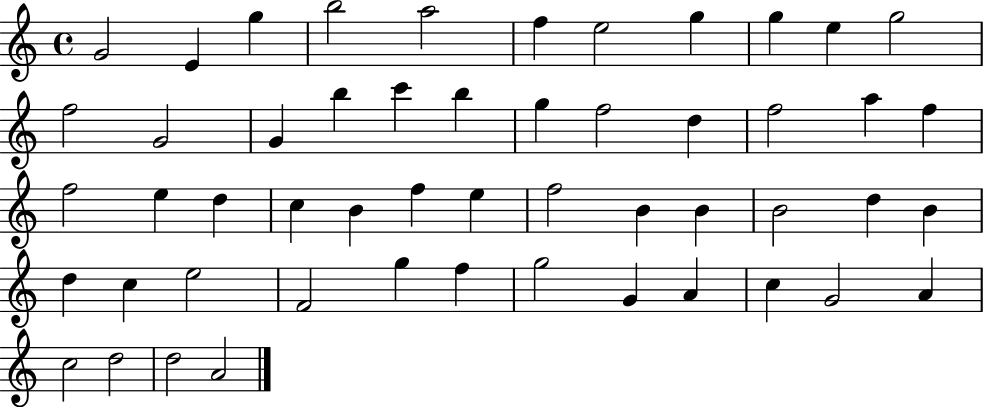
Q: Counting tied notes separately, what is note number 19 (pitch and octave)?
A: F5